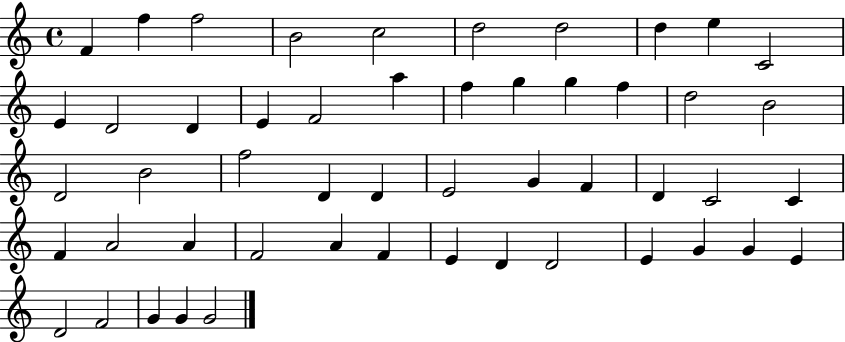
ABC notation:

X:1
T:
M:C
L:1/8
K:C
F2 f2 f4 | B4 c4 | d4 d4 | d2 e2 C4 |
E2 D4 D2 | E2 F4 a2 | f2 g2 g2 f2 | d4 B4 |
D4 B4 | f4 D2 D2 | E4 G2 F2 | D2 C4 C2 |
F2 A4 A2 | F4 A2 F2 | E2 D2 D4 | E2 G2 G2 E2 |
D4 F4 | G2 G2 G4 |]